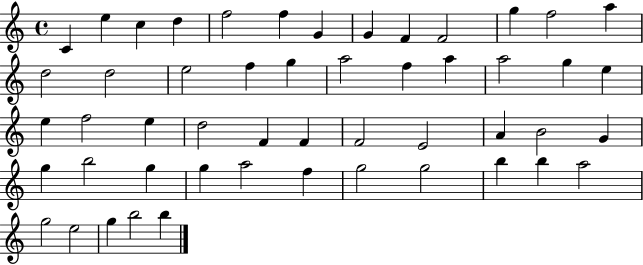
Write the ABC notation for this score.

X:1
T:
M:C
L:1/8
K:C
C2 e2 c2 d2 | f4 f2 G2 | G2 F2 F4 | g2 f4 a2 |
d4 d4 | e4 f2 g2 | a4 f2 a2 | a4 g2 e2 |
e2 f4 e2 | d4 F2 F2 | F4 E4 | A2 B4 G2 |
g2 b4 g2 | g2 a4 f2 | g4 g4 | b2 b2 a4 |
g4 e4 | g2 b4 b2 |]